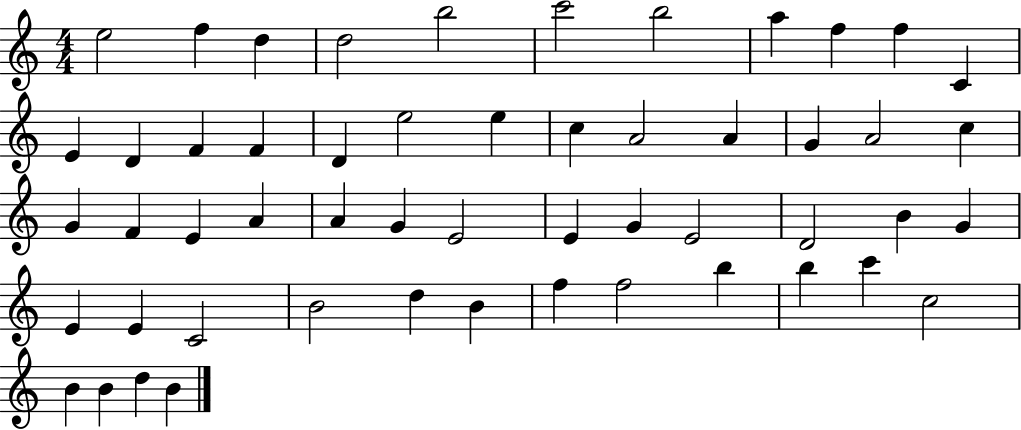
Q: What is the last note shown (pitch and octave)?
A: B4